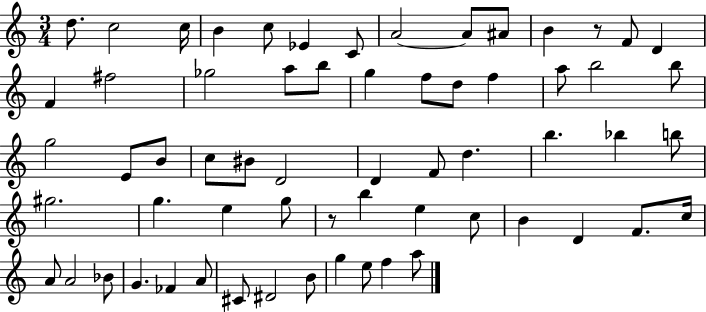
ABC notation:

X:1
T:
M:3/4
L:1/8
K:C
d3/2 c4 c/2 | B2 c _E2 C | A4- A ^A | B2 z F D2 |
F2 ^f4 | _g4 a b | g2 f d f2 | a b4 b |
g4 E B | c ^B D4 | D2 F d3 | b3 _b2 =b |
^g6 | g3 e2 g | z b2 e2 c | B2 D2 F3/2 c/2 |
A A4 _B | G3 _F2 A | ^C ^D4 B | g2 e f2 a |]